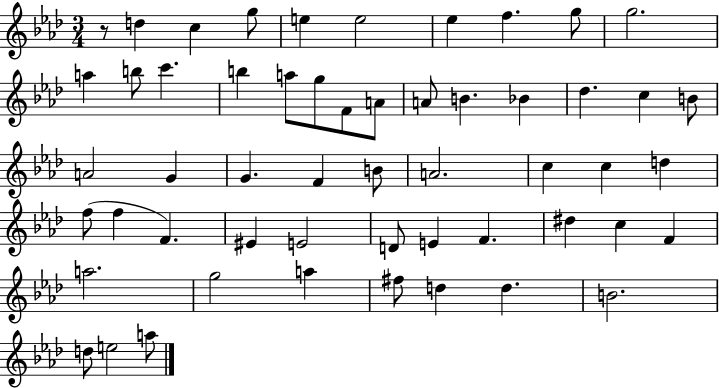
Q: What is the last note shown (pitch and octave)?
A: A5